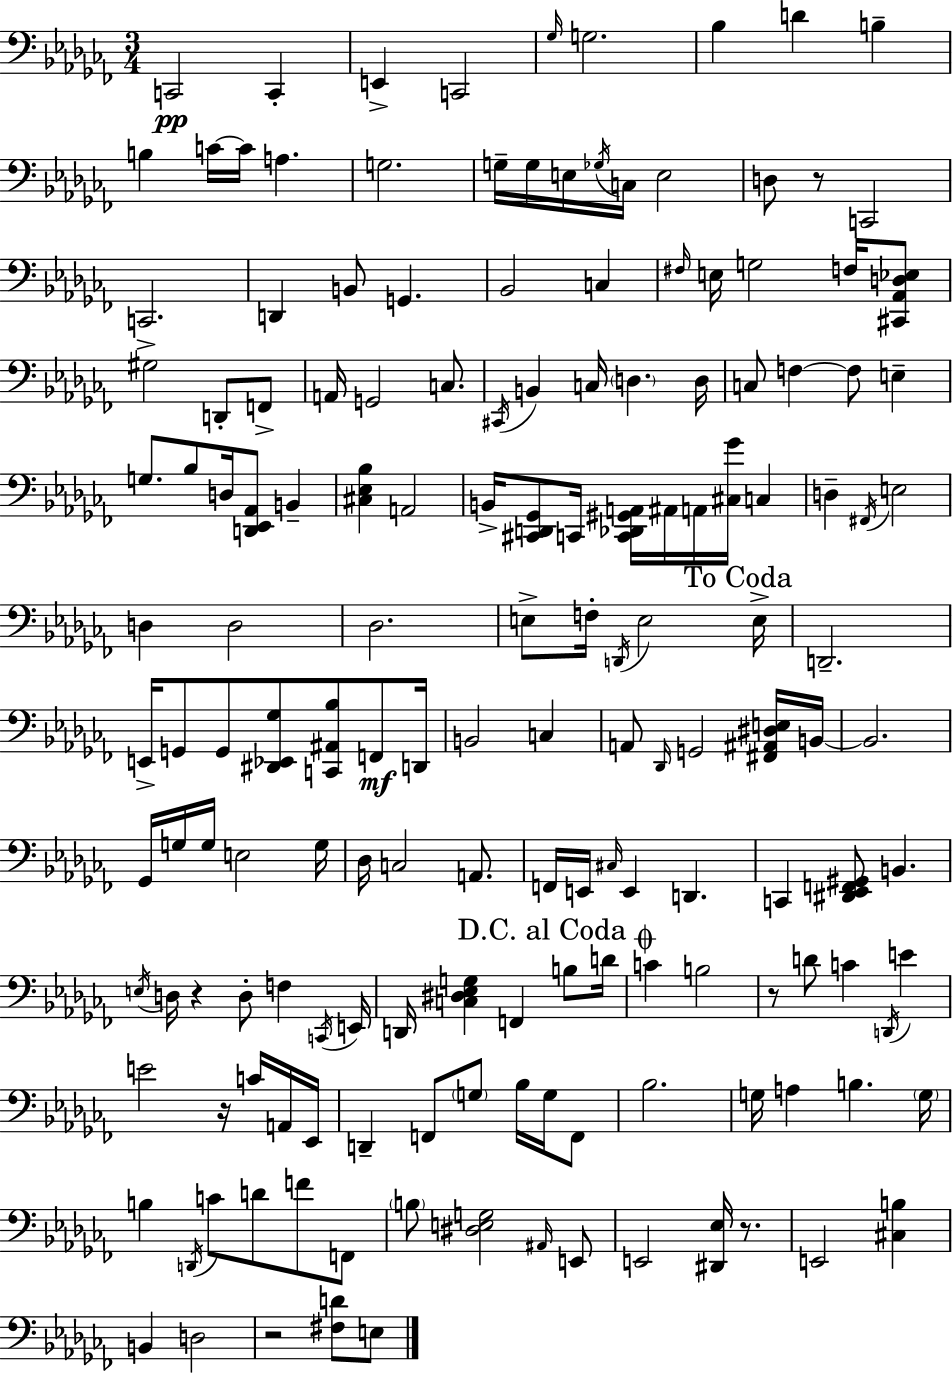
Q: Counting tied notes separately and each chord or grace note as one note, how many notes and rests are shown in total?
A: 162